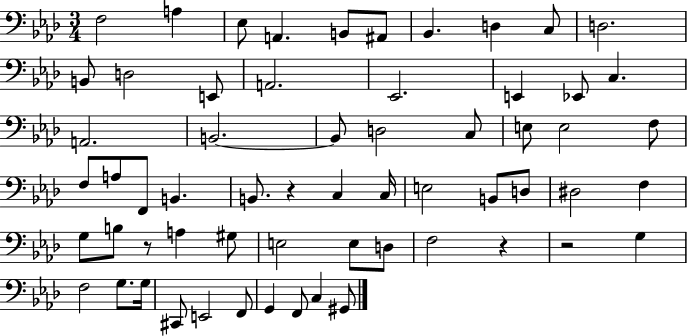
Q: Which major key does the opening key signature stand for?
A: Ab major